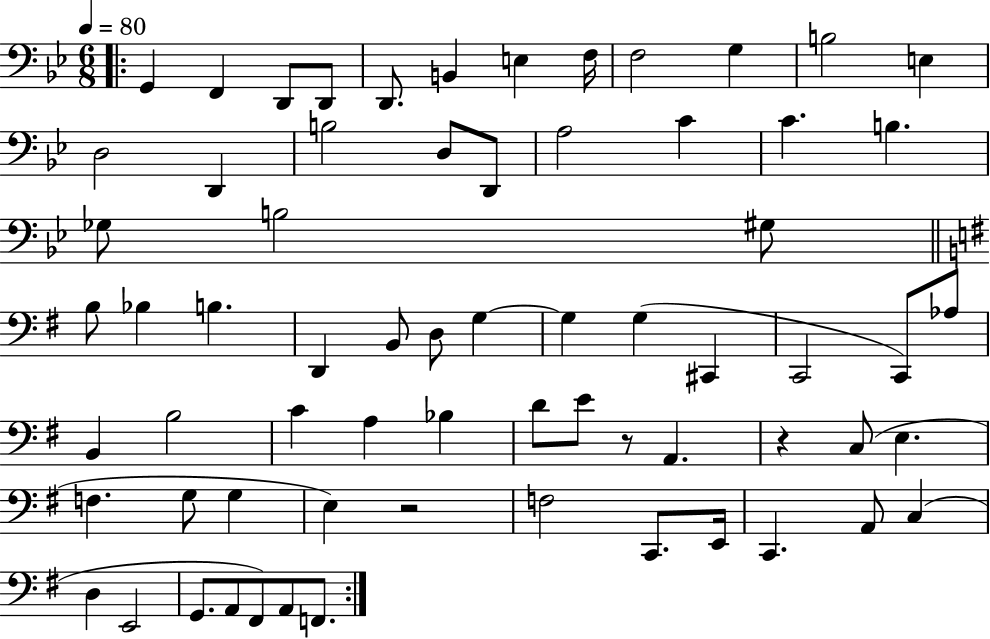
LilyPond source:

{
  \clef bass
  \numericTimeSignature
  \time 6/8
  \key bes \major
  \tempo 4 = 80
  \repeat volta 2 { \bar ".|:" g,4 f,4 d,8 d,8 | d,8. b,4 e4 f16 | f2 g4 | b2 e4 | \break d2 d,4 | b2 d8 d,8 | a2 c'4 | c'4. b4. | \break ges8 b2 gis8 | \bar "||" \break \key e \minor b8 bes4 b4. | d,4 b,8 d8 g4~ | g4 g4( cis,4 | c,2 c,8) aes8 | \break b,4 b2 | c'4 a4 bes4 | d'8 e'8 r8 a,4. | r4 c8( e4. | \break f4. g8 g4 | e4) r2 | f2 c,8. e,16 | c,4. a,8 c4( | \break d4 e,2 | g,8. a,8 fis,8) a,8 f,8. | }
}